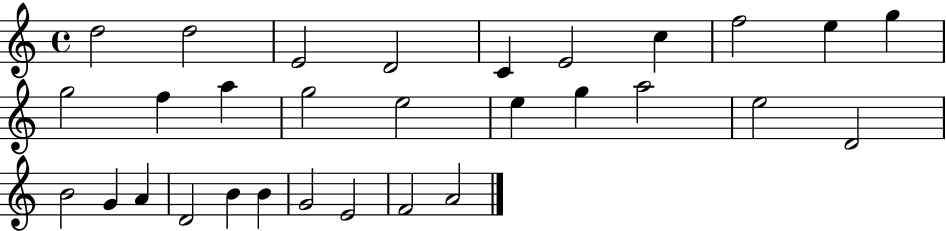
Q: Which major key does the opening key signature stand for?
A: C major